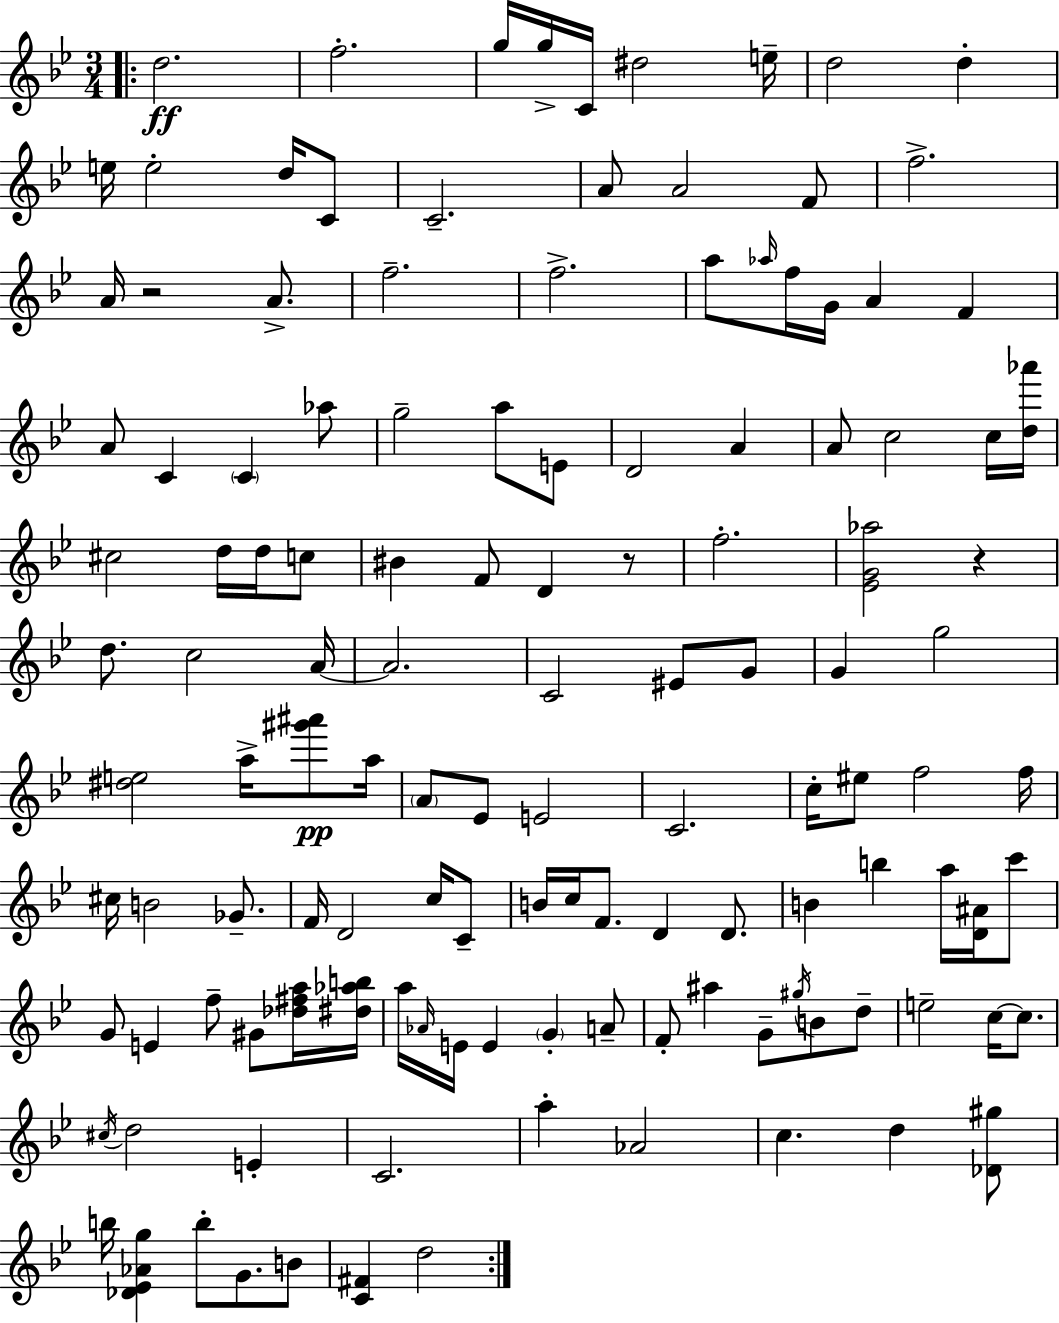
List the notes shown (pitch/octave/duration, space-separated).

D5/h. F5/h. G5/s G5/s C4/s D#5/h E5/s D5/h D5/q E5/s E5/h D5/s C4/e C4/h. A4/e A4/h F4/e F5/h. A4/s R/h A4/e. F5/h. F5/h. A5/e {Ab5/s} F5/s G4/s A4/q F4/q A4/e C4/q C4/q Ab5/e G5/h A5/e E4/e D4/h A4/q A4/e C5/h C5/s [D5,Ab6]/s C#5/h D5/s D5/s C5/e B#4/q F4/e D4/q R/e F5/h. [Eb4,G4,Ab5]/h R/q D5/e. C5/h A4/s A4/h. C4/h E#4/e G4/e G4/q G5/h [D#5,E5]/h A5/s [G#6,A#6]/e A5/s A4/e Eb4/e E4/h C4/h. C5/s E#5/e F5/h F5/s C#5/s B4/h Gb4/e. F4/s D4/h C5/s C4/e B4/s C5/s F4/e. D4/q D4/e. B4/q B5/q A5/s [D4,A#4]/s C6/e G4/e E4/q F5/e G#4/e [Db5,F#5,A5]/s [D#5,Ab5,B5]/s A5/s {Ab4/s} E4/s E4/q G4/q A4/e F4/e A#5/q G4/e {G#5/s} B4/e D5/e E5/h C5/s C5/e. {C#5/s} D5/h E4/q C4/h. A5/q Ab4/h C5/q. D5/q [Db4,G#5]/e B5/s [Db4,Eb4,Ab4,G5]/q B5/e G4/e. B4/e [C4,F#4]/q D5/h